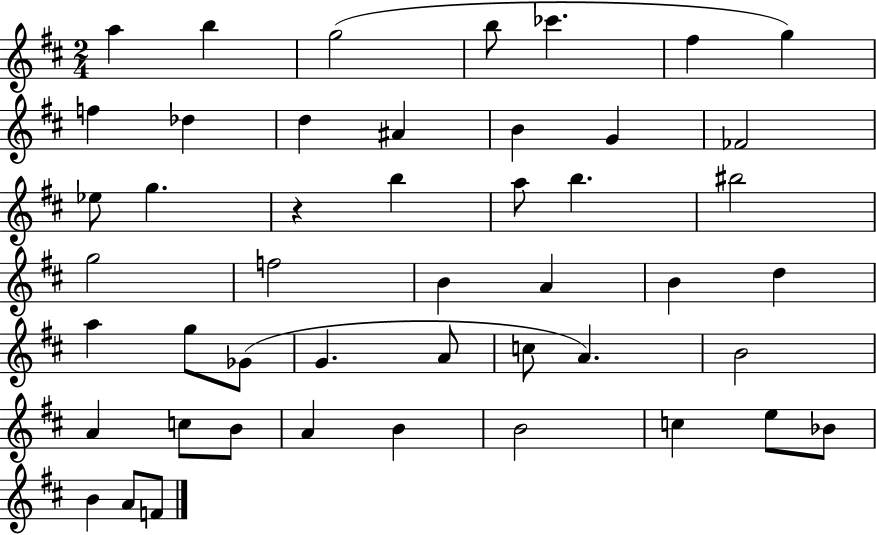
{
  \clef treble
  \numericTimeSignature
  \time 2/4
  \key d \major
  a''4 b''4 | g''2( | b''8 ces'''4. | fis''4 g''4) | \break f''4 des''4 | d''4 ais'4 | b'4 g'4 | fes'2 | \break ees''8 g''4. | r4 b''4 | a''8 b''4. | bis''2 | \break g''2 | f''2 | b'4 a'4 | b'4 d''4 | \break a''4 g''8 ges'8( | g'4. a'8 | c''8 a'4.) | b'2 | \break a'4 c''8 b'8 | a'4 b'4 | b'2 | c''4 e''8 bes'8 | \break b'4 a'8 f'8 | \bar "|."
}